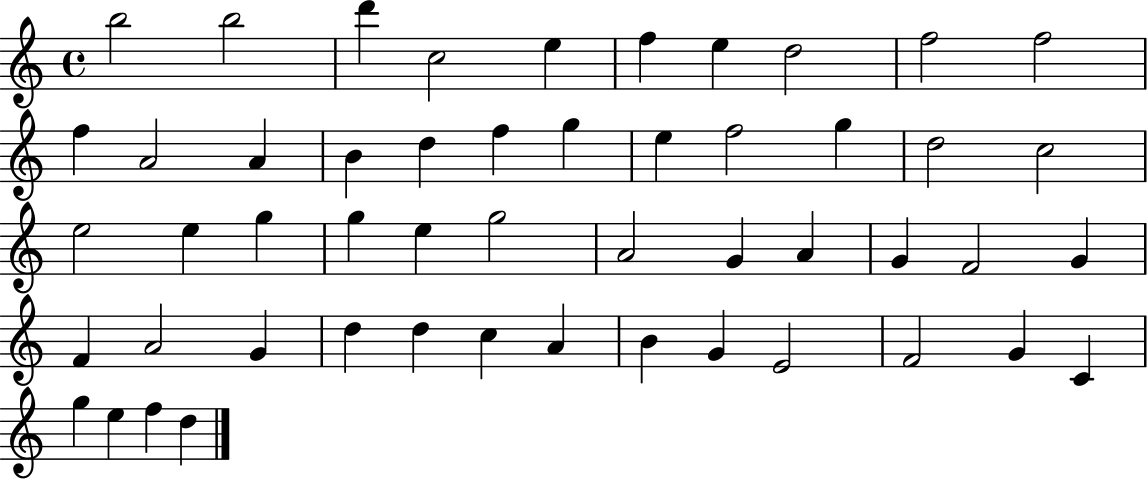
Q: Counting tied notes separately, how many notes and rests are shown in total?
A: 51